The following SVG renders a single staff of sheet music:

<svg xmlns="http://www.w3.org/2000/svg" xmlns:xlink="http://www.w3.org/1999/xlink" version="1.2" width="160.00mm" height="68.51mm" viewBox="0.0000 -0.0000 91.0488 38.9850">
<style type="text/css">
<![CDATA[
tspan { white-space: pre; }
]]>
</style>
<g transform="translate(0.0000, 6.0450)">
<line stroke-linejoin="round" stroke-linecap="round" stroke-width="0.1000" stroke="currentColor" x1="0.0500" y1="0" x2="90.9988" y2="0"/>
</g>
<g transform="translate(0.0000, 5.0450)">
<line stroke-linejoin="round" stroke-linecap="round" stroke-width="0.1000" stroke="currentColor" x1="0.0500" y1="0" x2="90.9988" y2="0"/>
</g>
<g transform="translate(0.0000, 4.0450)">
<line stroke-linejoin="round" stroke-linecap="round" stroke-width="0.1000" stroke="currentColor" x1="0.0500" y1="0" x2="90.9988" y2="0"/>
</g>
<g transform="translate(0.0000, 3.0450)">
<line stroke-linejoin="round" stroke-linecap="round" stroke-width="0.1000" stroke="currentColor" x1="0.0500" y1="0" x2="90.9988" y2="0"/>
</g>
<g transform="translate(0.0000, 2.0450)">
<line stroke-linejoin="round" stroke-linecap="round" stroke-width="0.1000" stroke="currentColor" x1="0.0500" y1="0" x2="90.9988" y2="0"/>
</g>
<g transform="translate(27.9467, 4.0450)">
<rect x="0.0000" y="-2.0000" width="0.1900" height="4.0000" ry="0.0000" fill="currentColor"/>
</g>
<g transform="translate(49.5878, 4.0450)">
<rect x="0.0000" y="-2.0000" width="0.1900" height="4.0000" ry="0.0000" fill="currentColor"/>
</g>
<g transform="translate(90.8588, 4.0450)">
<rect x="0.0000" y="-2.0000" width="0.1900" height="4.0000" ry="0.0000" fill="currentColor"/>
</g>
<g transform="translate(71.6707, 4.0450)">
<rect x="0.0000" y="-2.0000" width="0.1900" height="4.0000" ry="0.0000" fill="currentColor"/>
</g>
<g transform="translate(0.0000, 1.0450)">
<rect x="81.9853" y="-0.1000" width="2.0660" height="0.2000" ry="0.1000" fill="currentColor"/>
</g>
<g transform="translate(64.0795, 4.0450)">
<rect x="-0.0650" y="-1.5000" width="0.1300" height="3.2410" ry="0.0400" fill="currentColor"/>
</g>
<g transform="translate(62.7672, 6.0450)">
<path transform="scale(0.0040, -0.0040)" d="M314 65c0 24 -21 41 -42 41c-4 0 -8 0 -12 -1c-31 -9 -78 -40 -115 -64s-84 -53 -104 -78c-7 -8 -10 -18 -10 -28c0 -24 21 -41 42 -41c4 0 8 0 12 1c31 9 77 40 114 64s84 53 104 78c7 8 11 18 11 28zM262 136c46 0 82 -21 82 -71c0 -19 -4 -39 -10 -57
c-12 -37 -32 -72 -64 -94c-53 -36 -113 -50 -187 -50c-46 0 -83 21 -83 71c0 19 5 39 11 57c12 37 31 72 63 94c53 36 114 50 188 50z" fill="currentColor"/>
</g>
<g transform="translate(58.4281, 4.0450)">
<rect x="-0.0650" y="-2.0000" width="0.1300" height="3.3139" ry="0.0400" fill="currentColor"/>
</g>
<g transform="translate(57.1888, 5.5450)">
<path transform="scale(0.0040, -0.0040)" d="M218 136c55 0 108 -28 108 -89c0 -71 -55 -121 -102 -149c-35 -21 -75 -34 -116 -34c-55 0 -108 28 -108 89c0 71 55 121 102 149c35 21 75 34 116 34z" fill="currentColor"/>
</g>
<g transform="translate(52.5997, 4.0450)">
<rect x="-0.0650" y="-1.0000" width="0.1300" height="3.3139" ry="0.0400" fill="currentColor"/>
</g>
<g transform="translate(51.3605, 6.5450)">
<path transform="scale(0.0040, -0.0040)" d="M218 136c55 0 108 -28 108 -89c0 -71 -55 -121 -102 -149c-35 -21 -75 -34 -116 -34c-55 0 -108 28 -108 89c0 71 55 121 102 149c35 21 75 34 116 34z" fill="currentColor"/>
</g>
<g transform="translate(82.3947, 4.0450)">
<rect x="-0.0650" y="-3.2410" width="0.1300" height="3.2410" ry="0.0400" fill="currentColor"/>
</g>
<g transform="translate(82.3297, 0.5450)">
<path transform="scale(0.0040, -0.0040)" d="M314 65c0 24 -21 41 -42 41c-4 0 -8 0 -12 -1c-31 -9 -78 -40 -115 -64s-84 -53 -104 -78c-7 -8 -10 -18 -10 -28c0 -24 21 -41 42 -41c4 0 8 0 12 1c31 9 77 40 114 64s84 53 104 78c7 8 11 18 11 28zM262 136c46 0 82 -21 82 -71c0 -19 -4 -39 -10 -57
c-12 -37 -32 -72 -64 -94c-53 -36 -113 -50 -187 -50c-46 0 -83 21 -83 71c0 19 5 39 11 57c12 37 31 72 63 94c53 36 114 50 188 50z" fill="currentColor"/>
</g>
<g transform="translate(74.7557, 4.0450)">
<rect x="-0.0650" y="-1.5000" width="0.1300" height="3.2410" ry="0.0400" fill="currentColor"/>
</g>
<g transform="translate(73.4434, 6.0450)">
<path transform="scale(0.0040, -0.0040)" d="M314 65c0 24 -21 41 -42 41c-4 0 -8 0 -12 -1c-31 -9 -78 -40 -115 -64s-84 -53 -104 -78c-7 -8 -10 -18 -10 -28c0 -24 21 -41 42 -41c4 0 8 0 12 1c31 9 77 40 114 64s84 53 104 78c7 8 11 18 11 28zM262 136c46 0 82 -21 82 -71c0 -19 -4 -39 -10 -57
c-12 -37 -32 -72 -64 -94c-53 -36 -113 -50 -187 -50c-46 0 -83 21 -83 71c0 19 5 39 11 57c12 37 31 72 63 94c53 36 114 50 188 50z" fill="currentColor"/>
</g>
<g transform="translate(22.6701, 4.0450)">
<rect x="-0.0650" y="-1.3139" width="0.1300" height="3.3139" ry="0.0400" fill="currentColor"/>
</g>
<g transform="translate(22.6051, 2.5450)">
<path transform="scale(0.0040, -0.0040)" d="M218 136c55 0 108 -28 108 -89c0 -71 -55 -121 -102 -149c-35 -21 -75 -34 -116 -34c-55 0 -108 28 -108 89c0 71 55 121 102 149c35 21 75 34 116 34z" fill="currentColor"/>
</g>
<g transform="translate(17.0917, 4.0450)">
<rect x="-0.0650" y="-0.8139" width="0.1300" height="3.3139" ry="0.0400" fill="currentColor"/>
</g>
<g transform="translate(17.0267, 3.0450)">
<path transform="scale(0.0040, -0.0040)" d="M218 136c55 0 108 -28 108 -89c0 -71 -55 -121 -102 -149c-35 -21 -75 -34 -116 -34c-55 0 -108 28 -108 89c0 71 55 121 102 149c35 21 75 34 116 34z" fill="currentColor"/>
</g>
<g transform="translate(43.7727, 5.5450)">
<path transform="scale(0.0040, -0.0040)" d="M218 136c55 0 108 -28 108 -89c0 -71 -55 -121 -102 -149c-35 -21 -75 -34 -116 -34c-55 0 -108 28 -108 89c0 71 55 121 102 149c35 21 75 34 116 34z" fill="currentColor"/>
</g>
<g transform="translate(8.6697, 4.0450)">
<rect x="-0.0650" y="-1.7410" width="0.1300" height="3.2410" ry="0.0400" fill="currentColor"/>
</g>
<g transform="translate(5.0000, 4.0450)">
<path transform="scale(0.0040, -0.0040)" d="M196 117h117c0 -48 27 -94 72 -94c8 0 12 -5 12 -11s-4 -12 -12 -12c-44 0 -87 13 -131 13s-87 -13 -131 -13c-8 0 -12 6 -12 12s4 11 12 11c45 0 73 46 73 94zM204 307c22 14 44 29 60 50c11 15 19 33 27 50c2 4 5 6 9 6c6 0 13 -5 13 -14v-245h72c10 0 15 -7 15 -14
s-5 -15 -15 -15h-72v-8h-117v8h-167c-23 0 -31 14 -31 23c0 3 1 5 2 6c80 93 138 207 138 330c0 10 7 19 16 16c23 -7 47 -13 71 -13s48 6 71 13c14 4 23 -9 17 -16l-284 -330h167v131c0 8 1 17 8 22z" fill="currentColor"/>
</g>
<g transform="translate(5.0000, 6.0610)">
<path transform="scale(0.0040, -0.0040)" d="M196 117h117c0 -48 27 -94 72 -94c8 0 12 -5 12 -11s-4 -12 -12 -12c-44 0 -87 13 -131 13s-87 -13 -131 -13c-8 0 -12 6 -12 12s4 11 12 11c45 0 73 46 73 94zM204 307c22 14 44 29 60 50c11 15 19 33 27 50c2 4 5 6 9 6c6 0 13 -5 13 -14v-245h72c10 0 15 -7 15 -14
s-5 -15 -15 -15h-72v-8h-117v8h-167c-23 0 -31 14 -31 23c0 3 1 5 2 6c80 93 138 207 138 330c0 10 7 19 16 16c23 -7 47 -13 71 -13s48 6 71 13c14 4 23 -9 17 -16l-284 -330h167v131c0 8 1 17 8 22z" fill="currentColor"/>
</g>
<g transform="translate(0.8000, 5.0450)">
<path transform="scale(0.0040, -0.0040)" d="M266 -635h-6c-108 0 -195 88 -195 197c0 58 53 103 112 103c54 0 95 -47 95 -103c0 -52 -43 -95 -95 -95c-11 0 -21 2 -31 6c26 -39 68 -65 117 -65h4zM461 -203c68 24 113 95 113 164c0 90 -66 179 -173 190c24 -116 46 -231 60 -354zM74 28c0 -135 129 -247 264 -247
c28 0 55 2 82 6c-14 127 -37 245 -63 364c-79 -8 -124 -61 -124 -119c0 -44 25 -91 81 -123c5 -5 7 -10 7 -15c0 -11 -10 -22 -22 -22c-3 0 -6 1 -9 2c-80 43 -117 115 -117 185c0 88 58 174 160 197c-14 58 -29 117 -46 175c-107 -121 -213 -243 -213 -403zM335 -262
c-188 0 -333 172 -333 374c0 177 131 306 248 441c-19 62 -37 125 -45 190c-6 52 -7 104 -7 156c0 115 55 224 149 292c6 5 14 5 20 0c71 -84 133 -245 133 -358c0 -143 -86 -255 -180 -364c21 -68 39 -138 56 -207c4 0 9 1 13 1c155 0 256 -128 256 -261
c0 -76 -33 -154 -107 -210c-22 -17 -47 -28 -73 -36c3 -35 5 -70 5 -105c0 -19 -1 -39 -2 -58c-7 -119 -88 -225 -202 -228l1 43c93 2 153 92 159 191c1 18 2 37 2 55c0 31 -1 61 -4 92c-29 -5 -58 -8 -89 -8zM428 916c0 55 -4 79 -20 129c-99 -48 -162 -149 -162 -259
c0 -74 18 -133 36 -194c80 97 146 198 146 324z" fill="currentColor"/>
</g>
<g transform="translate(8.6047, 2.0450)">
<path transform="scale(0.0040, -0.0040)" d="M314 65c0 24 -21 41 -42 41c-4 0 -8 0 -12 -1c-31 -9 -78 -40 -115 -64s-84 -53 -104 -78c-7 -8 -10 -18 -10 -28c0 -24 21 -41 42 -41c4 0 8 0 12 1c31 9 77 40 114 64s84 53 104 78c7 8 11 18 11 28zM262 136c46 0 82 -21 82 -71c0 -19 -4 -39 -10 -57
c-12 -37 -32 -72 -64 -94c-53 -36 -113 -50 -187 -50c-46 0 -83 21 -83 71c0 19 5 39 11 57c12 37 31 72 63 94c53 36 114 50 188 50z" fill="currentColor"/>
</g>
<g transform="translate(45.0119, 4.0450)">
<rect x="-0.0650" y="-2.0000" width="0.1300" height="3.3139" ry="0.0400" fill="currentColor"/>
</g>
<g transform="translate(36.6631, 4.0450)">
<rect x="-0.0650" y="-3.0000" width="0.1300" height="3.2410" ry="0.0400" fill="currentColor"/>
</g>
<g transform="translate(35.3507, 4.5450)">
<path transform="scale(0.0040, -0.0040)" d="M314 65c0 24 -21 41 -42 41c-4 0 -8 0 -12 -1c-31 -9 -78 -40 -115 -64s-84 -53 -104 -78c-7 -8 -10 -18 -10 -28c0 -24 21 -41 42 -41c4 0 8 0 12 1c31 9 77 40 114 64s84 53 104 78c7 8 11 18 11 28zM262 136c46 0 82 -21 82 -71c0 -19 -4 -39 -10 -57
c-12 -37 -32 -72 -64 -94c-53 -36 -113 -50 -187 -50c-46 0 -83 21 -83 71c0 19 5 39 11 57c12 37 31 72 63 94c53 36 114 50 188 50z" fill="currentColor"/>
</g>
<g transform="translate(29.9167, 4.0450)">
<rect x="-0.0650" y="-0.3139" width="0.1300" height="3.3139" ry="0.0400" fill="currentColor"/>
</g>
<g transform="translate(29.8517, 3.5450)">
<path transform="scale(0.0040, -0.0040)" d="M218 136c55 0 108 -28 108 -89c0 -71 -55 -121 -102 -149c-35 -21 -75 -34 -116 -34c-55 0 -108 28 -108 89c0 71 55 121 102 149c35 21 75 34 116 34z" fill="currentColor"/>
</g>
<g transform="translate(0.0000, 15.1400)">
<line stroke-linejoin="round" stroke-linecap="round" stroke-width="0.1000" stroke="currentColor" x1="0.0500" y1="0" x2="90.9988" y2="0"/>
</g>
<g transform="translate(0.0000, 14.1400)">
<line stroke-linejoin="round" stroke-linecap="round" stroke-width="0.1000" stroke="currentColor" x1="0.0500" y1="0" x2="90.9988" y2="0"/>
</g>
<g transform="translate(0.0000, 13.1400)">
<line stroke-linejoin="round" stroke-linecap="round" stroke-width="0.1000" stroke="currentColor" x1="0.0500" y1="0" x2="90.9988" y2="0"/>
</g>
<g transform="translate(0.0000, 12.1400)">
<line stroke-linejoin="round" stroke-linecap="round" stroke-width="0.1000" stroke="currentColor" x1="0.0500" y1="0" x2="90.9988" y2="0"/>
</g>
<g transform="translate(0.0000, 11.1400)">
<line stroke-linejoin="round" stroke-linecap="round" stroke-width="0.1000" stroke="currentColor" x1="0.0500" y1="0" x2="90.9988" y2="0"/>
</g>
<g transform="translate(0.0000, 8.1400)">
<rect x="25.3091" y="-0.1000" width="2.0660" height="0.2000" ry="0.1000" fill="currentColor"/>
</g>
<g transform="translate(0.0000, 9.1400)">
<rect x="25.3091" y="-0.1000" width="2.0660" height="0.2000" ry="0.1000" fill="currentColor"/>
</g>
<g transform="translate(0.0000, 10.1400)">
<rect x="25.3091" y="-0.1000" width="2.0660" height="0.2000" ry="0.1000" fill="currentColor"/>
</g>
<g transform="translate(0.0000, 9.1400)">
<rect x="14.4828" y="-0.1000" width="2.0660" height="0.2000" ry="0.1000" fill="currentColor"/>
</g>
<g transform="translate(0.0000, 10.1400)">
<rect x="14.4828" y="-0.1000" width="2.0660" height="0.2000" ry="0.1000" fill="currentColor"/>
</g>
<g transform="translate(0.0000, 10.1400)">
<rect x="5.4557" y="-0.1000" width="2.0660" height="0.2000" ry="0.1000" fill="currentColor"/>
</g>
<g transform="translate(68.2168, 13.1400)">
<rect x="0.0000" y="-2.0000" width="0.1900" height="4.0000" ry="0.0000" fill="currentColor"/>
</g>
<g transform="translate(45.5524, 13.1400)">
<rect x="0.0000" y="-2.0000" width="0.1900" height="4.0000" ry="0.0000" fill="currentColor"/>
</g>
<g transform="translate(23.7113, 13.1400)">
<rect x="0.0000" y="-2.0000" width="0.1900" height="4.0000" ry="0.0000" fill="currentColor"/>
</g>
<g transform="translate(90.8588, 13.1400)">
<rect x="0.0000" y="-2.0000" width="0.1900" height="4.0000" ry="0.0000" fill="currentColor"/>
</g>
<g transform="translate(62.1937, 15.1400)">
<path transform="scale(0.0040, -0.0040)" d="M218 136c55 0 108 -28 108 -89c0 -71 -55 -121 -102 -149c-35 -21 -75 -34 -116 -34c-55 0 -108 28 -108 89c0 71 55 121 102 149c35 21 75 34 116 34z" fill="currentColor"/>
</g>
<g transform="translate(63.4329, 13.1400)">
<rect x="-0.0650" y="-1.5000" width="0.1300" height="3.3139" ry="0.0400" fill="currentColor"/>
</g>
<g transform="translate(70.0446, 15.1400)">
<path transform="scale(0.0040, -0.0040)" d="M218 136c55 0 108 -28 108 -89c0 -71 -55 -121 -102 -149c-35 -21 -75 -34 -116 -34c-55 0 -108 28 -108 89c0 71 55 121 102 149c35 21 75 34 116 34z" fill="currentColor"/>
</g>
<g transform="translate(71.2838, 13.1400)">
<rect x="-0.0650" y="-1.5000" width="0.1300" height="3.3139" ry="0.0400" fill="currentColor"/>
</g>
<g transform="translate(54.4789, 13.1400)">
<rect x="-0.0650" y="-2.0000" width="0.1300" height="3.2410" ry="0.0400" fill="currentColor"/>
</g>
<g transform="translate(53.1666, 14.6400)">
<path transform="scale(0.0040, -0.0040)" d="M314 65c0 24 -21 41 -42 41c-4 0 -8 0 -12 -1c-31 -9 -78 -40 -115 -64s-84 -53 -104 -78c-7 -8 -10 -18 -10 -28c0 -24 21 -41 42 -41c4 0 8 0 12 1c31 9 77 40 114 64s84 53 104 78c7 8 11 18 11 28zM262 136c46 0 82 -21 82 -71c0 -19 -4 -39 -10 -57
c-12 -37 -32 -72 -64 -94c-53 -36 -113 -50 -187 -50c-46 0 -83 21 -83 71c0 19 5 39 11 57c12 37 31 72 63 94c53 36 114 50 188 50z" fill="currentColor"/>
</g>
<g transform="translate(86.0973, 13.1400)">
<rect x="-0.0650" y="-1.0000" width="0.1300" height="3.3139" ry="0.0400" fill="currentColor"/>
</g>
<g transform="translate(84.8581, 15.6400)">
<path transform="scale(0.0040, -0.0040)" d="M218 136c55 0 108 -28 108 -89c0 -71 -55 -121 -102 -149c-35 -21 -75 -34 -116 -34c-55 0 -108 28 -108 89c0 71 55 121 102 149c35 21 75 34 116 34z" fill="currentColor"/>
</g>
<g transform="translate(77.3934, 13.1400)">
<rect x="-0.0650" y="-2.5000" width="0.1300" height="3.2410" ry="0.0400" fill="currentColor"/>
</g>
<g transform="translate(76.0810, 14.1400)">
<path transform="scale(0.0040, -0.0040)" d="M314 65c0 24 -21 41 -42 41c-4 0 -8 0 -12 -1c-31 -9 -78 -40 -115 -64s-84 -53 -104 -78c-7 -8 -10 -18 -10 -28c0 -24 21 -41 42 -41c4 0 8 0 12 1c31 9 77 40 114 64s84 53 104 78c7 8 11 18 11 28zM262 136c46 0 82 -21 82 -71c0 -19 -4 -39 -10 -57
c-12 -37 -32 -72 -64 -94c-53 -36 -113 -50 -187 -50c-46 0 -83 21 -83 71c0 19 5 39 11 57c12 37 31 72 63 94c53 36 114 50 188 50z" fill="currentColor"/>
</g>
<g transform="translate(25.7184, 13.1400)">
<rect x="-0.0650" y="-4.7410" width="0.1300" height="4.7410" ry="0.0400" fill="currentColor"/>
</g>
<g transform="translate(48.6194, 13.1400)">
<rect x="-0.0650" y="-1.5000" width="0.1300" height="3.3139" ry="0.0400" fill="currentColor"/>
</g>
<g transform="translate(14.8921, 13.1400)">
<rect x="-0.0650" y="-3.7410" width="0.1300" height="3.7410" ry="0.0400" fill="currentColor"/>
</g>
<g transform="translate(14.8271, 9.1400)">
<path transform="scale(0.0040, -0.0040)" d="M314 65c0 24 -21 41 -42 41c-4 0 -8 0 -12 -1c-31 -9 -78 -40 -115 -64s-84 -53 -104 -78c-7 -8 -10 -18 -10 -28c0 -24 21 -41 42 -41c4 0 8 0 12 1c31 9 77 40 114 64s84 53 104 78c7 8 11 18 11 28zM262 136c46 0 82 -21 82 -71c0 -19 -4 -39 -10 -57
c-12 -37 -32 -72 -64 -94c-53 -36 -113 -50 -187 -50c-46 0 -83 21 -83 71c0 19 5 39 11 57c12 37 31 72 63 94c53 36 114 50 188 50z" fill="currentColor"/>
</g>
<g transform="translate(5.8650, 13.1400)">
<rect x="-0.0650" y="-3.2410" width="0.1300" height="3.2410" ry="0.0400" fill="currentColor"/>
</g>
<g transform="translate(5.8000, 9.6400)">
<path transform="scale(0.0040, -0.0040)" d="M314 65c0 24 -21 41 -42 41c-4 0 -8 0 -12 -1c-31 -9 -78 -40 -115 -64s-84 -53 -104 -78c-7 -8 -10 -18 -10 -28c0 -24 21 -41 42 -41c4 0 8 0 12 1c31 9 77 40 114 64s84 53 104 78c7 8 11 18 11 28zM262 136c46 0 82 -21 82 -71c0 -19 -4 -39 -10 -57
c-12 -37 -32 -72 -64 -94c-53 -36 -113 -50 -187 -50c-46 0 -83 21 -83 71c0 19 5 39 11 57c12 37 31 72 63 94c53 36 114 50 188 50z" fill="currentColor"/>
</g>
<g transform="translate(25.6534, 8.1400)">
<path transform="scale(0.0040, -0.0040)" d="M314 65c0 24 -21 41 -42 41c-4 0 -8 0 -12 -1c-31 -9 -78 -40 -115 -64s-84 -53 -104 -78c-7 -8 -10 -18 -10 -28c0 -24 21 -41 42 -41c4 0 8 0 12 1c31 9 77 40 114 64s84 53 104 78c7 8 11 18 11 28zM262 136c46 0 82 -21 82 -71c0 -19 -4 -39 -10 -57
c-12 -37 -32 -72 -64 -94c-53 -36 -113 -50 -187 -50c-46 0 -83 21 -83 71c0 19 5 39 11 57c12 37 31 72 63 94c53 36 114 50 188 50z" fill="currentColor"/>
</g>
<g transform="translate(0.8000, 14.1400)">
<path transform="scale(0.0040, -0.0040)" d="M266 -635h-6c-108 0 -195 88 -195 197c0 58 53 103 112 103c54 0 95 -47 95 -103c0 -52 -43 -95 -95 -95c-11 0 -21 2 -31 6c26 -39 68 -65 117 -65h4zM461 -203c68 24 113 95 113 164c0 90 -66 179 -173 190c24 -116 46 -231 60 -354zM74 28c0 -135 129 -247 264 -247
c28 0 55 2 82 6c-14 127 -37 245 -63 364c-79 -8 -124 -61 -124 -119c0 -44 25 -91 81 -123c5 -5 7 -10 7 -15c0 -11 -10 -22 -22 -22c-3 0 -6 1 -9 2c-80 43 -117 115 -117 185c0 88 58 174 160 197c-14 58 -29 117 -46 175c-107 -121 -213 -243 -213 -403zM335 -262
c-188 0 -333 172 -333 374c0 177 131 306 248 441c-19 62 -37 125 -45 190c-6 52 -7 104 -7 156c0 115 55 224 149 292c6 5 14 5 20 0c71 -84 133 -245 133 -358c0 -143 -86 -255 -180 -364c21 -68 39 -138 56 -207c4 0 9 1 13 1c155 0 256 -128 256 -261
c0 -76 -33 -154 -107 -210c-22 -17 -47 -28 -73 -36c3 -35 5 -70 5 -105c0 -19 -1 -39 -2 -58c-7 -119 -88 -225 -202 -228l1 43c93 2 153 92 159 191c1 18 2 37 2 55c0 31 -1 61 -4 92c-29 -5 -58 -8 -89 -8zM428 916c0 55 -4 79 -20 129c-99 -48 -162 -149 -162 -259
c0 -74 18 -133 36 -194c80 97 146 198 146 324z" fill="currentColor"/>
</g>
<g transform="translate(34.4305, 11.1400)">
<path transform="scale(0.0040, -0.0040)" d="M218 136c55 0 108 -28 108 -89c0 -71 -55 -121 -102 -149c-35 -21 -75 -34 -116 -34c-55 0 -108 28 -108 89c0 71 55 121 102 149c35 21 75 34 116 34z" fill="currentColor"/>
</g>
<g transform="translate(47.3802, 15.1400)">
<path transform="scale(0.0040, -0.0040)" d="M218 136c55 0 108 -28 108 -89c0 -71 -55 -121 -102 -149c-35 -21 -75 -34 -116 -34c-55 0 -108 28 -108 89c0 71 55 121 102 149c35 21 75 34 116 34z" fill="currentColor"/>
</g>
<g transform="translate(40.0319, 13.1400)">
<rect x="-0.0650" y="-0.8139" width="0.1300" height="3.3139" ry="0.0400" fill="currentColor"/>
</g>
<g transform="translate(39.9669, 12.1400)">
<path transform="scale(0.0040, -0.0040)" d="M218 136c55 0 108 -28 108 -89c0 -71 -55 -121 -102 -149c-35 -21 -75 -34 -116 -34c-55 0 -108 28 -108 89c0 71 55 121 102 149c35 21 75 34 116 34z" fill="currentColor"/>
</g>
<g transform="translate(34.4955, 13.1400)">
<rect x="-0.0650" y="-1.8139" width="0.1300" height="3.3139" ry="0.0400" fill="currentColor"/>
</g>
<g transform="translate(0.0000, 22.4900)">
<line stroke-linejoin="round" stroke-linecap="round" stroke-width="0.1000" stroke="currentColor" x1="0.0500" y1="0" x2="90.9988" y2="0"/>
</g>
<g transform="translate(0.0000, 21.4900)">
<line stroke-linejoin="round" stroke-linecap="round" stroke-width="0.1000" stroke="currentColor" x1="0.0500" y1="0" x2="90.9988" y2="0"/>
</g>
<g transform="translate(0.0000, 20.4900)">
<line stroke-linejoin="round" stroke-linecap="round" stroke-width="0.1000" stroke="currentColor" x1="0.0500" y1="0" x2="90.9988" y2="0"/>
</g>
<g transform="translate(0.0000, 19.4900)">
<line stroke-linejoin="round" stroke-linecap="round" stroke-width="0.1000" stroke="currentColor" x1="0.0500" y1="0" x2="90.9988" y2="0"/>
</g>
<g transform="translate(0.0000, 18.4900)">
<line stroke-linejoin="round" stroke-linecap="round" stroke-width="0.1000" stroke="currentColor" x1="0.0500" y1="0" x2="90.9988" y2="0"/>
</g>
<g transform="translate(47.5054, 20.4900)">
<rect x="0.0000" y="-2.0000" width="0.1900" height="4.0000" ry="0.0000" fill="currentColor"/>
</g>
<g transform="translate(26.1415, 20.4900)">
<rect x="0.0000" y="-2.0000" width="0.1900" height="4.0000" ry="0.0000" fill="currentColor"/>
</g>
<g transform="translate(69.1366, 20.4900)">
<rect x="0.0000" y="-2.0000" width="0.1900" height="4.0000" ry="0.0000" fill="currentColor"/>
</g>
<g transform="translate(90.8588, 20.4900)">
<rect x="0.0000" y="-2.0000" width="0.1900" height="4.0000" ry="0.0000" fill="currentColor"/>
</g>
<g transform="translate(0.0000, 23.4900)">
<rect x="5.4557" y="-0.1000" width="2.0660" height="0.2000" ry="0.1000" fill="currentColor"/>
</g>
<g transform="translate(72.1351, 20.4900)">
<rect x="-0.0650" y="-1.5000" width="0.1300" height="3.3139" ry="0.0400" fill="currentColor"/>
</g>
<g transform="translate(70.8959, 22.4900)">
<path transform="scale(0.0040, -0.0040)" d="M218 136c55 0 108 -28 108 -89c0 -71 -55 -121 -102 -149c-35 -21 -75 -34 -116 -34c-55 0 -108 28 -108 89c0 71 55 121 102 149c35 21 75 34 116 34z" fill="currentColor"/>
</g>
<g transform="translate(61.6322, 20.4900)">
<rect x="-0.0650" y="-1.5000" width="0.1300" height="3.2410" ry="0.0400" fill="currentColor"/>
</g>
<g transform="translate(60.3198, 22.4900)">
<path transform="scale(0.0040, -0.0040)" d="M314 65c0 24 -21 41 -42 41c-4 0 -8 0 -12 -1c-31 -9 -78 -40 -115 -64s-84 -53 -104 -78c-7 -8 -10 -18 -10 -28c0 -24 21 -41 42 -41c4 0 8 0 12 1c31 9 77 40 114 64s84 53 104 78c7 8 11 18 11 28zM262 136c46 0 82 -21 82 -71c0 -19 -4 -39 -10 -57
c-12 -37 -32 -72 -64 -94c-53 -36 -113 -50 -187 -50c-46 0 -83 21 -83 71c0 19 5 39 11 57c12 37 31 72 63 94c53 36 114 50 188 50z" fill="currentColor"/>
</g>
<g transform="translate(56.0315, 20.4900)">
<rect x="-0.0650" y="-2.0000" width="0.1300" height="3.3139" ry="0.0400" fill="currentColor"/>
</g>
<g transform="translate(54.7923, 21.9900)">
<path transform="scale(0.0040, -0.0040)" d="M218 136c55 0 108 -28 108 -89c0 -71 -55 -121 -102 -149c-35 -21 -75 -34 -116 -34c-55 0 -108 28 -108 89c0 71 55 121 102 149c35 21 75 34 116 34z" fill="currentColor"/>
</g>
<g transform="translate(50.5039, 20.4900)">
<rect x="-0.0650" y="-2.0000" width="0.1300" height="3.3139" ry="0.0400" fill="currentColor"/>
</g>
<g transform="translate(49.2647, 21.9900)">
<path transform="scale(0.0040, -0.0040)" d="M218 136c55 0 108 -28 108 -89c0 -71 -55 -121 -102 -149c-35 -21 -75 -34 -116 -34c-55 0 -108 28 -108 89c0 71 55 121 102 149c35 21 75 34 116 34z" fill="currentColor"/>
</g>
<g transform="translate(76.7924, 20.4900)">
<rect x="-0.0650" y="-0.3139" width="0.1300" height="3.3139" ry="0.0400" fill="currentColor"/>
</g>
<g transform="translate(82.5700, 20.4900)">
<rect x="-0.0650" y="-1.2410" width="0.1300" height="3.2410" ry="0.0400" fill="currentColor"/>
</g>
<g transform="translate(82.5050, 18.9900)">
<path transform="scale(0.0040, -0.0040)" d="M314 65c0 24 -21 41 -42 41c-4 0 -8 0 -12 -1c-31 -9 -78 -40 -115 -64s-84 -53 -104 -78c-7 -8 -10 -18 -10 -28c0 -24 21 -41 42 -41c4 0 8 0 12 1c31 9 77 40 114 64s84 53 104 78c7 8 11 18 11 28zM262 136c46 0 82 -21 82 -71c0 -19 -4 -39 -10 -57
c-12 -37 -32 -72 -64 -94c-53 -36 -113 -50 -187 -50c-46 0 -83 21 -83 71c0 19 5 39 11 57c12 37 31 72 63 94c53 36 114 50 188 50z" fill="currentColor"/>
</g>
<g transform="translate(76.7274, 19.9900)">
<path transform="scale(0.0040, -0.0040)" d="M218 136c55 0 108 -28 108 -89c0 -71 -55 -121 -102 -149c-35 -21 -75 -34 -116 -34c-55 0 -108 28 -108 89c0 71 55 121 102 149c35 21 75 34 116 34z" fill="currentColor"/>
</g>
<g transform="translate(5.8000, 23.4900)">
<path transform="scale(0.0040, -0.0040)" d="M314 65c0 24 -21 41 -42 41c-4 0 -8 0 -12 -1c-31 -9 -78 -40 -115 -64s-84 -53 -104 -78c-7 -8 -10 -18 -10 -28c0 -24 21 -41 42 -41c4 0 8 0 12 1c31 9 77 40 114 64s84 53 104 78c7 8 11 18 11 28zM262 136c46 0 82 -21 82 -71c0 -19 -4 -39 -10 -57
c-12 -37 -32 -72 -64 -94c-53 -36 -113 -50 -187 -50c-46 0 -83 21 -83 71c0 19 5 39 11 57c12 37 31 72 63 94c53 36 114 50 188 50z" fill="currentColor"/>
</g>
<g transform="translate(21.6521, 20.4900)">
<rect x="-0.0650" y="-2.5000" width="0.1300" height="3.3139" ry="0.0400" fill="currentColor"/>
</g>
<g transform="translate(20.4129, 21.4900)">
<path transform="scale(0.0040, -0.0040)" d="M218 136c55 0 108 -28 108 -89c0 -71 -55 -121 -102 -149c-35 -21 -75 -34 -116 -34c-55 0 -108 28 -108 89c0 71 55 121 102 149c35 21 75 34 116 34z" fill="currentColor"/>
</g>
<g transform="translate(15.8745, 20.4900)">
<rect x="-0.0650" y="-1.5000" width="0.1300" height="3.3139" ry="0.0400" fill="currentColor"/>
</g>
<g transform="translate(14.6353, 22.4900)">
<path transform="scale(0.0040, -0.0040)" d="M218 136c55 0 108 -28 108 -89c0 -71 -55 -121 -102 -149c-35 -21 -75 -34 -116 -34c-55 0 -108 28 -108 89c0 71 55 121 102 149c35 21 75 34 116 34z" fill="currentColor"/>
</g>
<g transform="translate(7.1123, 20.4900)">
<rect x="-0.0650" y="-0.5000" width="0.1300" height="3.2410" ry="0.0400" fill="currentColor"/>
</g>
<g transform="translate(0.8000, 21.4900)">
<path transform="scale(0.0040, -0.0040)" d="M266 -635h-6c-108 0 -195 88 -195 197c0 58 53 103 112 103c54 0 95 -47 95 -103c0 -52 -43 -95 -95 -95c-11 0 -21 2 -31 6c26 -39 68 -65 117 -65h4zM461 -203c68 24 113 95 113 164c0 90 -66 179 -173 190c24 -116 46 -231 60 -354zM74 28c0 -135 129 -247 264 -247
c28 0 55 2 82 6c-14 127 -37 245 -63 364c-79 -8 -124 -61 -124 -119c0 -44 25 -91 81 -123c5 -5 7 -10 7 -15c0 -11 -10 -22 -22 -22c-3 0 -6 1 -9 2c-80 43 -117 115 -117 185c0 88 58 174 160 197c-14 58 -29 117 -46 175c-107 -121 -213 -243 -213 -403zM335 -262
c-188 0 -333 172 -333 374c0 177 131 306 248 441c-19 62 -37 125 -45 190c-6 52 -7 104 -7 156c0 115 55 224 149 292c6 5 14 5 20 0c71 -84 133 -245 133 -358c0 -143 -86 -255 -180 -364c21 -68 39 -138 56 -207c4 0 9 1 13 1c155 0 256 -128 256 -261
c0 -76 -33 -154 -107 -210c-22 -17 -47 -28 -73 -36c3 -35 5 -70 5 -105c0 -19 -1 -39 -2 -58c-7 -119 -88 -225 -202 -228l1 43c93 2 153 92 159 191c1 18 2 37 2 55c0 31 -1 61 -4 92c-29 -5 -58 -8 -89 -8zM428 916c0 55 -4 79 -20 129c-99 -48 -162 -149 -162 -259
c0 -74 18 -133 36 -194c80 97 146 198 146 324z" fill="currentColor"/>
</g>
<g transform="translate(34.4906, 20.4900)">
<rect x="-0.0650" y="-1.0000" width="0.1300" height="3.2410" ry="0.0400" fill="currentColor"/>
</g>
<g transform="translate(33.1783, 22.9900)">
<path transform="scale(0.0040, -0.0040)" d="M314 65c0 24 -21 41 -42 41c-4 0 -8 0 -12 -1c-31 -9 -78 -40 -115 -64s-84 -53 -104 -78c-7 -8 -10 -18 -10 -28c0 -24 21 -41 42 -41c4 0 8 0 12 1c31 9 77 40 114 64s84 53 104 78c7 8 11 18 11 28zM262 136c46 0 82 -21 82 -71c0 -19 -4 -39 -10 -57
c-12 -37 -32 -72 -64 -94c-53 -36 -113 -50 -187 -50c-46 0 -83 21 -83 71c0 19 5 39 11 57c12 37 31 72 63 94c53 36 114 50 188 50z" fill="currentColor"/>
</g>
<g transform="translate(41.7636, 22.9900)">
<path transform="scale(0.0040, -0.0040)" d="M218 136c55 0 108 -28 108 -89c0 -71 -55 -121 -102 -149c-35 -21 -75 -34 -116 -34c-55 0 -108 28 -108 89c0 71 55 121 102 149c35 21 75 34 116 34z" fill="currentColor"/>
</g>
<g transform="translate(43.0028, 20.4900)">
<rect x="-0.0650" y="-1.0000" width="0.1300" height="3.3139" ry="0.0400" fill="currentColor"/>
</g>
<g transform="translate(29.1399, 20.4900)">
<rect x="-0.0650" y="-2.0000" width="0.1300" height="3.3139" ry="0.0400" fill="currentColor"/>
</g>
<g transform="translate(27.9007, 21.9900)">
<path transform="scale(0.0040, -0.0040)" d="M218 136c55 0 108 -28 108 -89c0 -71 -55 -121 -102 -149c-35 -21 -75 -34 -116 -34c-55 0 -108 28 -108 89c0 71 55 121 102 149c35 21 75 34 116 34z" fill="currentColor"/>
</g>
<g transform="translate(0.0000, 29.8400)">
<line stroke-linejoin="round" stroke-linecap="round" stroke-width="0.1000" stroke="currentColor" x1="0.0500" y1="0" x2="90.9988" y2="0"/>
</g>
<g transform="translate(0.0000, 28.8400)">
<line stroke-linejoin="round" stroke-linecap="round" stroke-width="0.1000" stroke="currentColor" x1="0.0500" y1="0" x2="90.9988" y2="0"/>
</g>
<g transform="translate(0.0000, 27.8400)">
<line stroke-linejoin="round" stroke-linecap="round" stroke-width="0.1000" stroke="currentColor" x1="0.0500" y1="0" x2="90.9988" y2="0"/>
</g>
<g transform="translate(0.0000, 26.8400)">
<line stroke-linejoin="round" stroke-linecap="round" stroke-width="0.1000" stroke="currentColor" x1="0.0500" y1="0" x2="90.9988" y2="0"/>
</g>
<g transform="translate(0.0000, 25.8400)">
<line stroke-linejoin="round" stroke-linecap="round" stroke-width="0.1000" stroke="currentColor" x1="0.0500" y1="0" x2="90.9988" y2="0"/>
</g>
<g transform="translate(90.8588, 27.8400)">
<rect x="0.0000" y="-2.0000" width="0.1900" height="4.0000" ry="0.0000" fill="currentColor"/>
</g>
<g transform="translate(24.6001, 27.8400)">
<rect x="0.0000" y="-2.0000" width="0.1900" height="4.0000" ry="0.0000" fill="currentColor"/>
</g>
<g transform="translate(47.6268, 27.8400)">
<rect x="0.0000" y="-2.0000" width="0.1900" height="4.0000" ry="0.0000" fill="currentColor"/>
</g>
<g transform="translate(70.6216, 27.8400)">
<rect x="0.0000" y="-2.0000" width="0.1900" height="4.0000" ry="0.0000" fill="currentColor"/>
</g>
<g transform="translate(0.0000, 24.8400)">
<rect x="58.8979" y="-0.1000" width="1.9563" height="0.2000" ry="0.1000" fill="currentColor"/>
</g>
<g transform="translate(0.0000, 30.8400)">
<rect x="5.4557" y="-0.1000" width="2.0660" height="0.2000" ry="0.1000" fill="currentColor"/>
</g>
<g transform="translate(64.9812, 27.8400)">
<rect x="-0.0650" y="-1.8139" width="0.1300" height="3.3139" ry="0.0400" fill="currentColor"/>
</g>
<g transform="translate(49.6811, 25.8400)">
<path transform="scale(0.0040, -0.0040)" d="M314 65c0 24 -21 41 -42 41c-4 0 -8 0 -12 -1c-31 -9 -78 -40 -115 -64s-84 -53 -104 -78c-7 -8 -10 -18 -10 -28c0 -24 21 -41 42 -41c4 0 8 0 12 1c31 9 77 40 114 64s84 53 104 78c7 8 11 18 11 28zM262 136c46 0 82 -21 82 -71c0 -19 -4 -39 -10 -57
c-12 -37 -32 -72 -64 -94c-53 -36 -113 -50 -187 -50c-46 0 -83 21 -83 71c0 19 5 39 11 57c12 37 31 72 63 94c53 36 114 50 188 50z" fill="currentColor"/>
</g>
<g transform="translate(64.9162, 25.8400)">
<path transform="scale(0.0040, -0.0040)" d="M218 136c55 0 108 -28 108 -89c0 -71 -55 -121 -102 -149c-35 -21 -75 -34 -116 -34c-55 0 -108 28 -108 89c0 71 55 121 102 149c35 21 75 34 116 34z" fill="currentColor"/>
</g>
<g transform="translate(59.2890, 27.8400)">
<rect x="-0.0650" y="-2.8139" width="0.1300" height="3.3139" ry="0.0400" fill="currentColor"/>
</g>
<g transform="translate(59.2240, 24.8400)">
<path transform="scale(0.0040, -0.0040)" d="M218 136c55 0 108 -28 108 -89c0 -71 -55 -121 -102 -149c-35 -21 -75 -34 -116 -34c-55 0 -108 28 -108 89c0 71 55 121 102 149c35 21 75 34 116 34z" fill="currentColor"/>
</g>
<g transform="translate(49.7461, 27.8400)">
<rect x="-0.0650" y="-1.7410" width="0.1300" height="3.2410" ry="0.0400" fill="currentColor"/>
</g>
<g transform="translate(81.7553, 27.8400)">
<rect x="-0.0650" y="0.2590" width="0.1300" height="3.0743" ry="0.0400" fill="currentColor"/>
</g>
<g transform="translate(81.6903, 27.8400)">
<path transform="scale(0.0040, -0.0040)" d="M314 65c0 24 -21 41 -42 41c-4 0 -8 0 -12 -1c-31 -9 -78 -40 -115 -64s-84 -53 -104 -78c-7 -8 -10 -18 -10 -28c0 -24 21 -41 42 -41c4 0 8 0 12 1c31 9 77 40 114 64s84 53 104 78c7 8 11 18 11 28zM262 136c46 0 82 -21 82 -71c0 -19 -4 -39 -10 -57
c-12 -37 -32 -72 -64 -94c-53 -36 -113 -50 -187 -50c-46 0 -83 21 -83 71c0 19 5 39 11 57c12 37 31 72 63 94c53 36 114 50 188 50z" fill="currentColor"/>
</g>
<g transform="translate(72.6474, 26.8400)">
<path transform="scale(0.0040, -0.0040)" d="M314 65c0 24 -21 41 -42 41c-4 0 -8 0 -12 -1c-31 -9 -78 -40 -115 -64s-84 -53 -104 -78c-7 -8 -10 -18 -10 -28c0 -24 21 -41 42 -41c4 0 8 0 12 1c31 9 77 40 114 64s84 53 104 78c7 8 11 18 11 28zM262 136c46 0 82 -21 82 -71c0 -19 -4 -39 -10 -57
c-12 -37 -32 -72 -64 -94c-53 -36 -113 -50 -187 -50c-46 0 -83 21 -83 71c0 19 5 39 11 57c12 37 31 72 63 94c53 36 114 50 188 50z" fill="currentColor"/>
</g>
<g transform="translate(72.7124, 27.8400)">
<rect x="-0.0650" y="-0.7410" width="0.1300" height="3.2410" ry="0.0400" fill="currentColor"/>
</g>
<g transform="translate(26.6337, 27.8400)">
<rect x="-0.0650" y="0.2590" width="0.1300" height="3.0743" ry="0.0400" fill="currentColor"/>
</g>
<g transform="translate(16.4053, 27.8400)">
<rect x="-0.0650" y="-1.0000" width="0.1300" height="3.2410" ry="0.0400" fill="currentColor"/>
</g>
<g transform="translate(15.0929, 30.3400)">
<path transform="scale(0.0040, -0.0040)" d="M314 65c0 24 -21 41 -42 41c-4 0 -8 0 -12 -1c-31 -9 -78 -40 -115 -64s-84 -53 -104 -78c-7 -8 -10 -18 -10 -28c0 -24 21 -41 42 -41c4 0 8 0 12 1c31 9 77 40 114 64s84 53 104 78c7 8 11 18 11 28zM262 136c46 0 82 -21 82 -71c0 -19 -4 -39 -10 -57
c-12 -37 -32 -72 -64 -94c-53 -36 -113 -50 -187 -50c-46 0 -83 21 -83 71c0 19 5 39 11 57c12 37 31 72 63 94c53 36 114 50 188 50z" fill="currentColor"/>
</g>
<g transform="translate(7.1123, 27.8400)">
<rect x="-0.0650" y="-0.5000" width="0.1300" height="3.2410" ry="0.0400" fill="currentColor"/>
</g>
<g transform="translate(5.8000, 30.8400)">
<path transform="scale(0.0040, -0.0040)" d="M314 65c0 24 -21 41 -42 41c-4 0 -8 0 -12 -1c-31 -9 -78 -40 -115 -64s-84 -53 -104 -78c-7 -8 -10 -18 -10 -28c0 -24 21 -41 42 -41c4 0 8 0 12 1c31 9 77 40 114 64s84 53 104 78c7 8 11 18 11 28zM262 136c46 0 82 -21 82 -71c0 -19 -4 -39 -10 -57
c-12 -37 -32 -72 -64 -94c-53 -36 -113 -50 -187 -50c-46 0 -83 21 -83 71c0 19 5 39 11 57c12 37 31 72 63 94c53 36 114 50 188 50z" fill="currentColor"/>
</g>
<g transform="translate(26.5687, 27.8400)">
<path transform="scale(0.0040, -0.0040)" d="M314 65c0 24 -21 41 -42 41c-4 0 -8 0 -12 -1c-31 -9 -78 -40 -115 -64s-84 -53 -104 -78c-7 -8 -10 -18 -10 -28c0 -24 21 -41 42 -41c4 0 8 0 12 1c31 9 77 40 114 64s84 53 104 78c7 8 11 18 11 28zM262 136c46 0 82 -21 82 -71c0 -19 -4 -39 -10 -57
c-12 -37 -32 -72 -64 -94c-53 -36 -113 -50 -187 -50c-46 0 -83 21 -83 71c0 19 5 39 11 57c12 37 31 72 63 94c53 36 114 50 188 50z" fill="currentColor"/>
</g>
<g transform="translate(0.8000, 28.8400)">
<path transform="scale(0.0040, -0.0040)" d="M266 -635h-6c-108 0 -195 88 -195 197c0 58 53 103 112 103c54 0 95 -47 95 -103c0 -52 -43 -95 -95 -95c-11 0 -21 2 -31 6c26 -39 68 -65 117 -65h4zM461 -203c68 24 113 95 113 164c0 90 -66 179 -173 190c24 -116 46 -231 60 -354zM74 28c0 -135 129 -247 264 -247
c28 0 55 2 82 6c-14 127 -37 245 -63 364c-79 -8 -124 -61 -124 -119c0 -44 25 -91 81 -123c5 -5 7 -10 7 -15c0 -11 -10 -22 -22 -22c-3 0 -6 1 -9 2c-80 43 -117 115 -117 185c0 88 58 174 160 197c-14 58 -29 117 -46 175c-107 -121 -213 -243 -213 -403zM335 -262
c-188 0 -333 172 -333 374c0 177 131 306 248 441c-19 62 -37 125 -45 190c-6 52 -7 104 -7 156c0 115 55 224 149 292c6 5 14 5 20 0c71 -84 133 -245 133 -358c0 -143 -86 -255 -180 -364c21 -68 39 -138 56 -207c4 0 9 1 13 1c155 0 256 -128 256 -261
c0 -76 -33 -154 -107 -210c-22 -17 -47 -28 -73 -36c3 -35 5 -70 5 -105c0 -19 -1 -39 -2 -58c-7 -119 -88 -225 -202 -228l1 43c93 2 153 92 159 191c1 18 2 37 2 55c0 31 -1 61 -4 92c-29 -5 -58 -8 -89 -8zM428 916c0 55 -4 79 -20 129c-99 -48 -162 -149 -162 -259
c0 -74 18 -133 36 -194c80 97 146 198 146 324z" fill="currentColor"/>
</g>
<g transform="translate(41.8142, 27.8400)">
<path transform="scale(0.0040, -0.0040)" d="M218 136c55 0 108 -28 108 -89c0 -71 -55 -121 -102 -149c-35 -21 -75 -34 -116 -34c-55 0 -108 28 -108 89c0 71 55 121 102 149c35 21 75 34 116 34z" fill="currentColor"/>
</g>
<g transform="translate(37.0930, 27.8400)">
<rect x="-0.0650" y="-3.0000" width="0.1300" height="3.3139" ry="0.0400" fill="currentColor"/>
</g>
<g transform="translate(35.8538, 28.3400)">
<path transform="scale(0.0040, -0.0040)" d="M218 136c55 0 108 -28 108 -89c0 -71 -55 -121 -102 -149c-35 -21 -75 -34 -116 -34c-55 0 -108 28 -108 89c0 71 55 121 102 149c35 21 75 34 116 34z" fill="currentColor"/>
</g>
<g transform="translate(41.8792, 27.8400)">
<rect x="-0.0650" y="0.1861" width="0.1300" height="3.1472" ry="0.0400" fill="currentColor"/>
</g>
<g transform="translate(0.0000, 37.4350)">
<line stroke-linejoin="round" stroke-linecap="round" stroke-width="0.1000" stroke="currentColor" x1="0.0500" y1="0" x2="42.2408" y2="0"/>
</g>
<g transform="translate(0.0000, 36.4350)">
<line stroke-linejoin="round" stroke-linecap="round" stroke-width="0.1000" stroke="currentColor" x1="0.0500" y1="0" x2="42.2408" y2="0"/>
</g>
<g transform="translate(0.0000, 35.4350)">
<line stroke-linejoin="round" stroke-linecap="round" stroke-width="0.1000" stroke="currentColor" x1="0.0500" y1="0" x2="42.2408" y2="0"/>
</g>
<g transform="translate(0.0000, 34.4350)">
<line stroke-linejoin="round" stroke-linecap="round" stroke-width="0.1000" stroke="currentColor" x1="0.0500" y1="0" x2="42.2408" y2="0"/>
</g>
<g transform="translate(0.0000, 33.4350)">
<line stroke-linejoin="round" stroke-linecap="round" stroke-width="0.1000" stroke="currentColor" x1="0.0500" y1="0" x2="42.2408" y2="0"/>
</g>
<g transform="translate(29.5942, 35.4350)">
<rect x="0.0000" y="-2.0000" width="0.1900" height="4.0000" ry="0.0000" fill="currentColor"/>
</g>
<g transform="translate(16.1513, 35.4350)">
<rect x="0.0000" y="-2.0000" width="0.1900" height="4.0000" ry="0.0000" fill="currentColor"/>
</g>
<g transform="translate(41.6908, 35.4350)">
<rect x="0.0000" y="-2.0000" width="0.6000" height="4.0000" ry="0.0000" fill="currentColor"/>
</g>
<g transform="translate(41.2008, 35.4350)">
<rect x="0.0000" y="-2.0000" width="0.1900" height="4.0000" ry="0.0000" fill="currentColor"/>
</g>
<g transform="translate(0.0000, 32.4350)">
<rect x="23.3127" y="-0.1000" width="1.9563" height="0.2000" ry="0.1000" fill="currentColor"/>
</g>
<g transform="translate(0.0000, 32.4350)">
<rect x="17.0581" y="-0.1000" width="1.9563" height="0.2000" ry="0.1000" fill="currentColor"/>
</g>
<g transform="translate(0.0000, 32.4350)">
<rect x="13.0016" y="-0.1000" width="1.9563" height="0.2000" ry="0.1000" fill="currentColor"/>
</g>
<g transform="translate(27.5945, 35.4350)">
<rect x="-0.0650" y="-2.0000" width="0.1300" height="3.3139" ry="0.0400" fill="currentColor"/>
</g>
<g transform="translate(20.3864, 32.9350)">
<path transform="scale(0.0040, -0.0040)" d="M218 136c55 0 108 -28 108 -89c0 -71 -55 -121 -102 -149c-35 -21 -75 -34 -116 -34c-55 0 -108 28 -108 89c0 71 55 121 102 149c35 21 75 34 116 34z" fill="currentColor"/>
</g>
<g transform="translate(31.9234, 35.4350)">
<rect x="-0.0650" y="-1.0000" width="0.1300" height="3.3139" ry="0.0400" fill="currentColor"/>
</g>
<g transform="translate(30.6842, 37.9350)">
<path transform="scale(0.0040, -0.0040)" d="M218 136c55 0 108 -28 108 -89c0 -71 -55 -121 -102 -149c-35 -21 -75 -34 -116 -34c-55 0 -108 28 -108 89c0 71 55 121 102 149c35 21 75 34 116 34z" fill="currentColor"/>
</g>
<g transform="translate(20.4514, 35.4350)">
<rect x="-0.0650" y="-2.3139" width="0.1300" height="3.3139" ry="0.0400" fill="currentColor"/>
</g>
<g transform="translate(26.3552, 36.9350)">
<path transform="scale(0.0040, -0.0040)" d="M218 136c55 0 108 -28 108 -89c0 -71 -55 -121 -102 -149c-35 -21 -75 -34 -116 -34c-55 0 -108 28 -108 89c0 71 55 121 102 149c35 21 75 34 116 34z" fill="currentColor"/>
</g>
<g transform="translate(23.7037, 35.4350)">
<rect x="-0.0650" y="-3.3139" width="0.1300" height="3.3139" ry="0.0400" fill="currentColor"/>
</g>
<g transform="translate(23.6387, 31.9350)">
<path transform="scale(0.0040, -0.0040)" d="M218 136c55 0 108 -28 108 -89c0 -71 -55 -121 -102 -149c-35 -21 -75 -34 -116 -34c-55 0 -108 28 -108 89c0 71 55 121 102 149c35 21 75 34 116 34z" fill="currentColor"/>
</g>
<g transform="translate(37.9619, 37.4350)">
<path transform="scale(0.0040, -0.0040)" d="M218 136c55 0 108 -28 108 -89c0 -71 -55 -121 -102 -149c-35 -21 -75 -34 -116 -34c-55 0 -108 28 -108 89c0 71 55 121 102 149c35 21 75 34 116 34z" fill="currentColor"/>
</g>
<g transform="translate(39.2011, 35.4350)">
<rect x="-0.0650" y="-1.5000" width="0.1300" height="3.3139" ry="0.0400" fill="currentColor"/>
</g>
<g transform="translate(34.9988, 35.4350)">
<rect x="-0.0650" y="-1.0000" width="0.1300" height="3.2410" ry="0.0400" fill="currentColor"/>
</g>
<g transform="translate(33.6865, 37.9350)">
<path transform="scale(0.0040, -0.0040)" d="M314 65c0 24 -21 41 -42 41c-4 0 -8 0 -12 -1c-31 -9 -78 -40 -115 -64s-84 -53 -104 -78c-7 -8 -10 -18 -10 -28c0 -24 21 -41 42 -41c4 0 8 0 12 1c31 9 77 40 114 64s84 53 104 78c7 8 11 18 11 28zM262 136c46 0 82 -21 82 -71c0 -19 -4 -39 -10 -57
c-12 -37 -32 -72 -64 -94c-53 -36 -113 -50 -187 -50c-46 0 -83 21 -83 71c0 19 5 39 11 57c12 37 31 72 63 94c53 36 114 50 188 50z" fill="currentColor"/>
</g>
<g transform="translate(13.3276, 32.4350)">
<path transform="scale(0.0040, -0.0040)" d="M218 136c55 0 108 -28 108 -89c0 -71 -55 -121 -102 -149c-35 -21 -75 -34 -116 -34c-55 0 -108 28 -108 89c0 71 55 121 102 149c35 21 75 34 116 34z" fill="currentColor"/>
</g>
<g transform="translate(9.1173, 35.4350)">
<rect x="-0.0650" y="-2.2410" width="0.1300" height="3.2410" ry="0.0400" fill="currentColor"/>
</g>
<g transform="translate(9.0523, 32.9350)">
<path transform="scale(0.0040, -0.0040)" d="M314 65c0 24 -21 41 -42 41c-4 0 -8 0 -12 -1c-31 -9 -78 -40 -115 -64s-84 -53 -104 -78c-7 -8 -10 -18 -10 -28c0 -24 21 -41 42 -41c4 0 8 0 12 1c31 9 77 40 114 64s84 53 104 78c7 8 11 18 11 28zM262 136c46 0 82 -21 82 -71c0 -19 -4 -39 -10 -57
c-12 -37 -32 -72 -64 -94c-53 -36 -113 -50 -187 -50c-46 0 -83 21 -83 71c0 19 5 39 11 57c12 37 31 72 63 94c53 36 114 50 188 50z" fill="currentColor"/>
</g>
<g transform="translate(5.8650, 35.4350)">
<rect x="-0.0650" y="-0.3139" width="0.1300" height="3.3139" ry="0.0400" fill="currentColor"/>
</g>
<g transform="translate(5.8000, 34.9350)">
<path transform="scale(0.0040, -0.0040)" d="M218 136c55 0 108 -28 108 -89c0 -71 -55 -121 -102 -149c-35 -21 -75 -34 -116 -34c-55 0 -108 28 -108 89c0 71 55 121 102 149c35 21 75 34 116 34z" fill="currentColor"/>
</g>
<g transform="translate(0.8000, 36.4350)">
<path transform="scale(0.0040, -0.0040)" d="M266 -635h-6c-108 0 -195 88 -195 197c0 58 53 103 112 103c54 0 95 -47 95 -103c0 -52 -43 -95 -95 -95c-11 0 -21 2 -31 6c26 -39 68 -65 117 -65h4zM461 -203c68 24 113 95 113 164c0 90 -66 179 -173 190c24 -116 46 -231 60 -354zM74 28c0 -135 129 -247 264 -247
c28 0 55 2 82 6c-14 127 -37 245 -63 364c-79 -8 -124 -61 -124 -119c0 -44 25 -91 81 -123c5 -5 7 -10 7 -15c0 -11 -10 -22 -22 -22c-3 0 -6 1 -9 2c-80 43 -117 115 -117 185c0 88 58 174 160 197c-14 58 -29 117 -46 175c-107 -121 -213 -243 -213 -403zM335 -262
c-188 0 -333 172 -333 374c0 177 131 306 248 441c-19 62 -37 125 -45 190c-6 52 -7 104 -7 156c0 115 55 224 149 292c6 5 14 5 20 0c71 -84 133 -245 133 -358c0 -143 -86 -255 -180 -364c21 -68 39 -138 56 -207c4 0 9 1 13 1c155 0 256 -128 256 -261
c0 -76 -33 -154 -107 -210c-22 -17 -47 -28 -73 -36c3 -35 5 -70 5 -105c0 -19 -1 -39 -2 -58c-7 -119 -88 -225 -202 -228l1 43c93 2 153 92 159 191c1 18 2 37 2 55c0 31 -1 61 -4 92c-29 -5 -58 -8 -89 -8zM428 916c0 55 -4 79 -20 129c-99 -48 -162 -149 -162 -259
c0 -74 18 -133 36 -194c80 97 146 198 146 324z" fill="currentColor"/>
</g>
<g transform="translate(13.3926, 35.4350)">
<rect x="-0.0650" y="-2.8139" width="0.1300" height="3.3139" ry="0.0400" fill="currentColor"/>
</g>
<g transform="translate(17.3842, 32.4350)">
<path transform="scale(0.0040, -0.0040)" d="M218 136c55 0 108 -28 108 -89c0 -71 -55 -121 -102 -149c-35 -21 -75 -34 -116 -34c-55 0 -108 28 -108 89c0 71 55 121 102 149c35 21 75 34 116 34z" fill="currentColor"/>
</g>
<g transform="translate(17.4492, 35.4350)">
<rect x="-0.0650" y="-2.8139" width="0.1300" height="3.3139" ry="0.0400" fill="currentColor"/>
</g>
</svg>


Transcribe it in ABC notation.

X:1
T:
M:4/4
L:1/8
K:C
f4 d2 e2 | c2 A4 F2 | D2 F2 E4 | E4 b4 |
b4 c'4 | e'4 f2 d2 | E2 F4 E2 | E2 G4 D2 |
C4 E2 G2 | F2 D4 D2 | F2 F2 E4 | E2 c2 e4 |
C4 D4 | B4 A2 B2 | f4 a2 f2 | d4 B4 |
c2 g4 a2 | a2 g2 b2 F2 | D2 D4 E2 |]